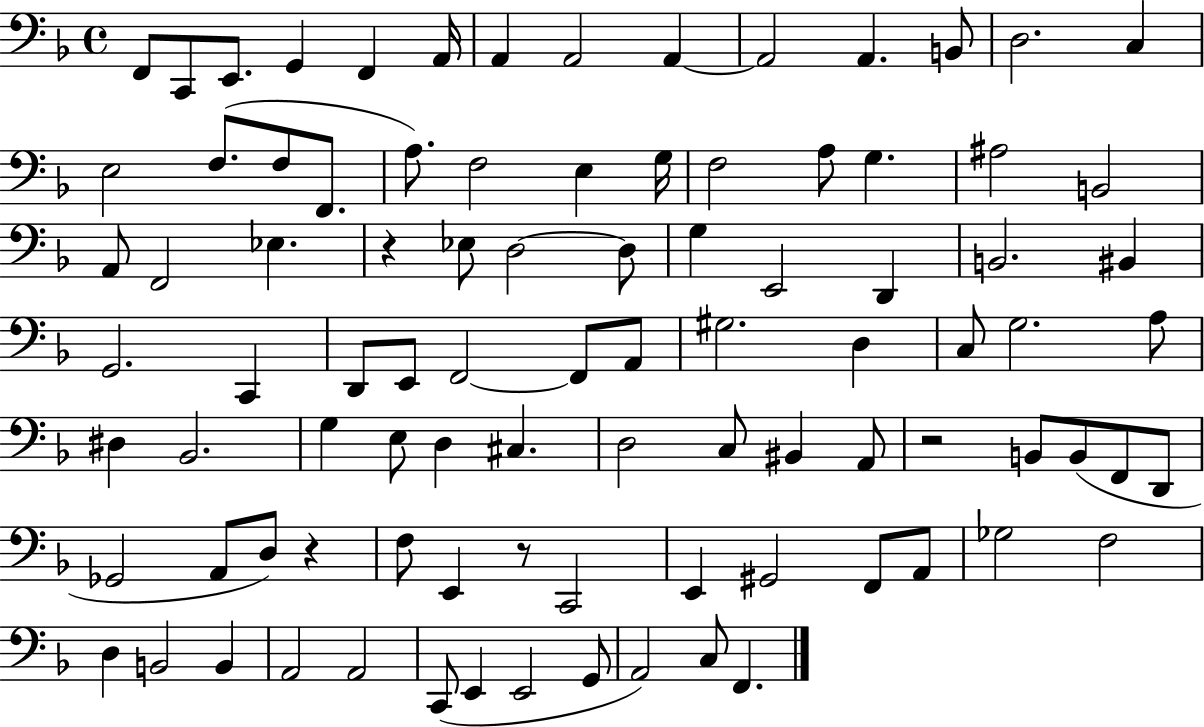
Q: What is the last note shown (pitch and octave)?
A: F2